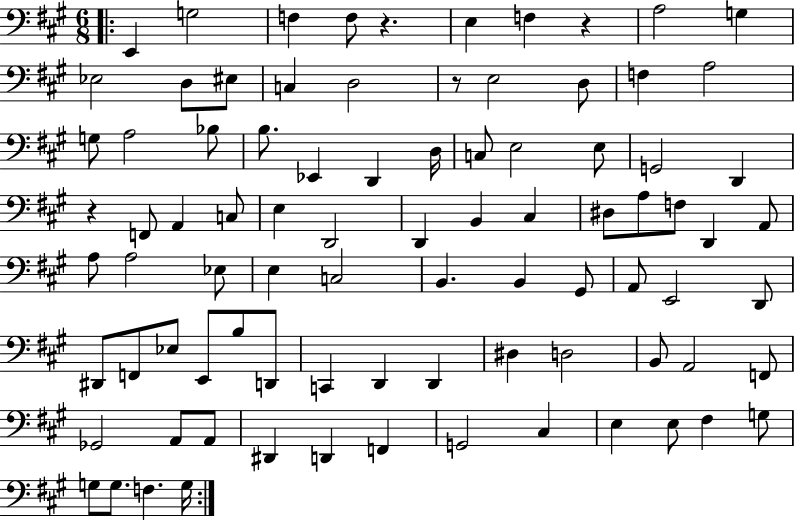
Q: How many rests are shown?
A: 4